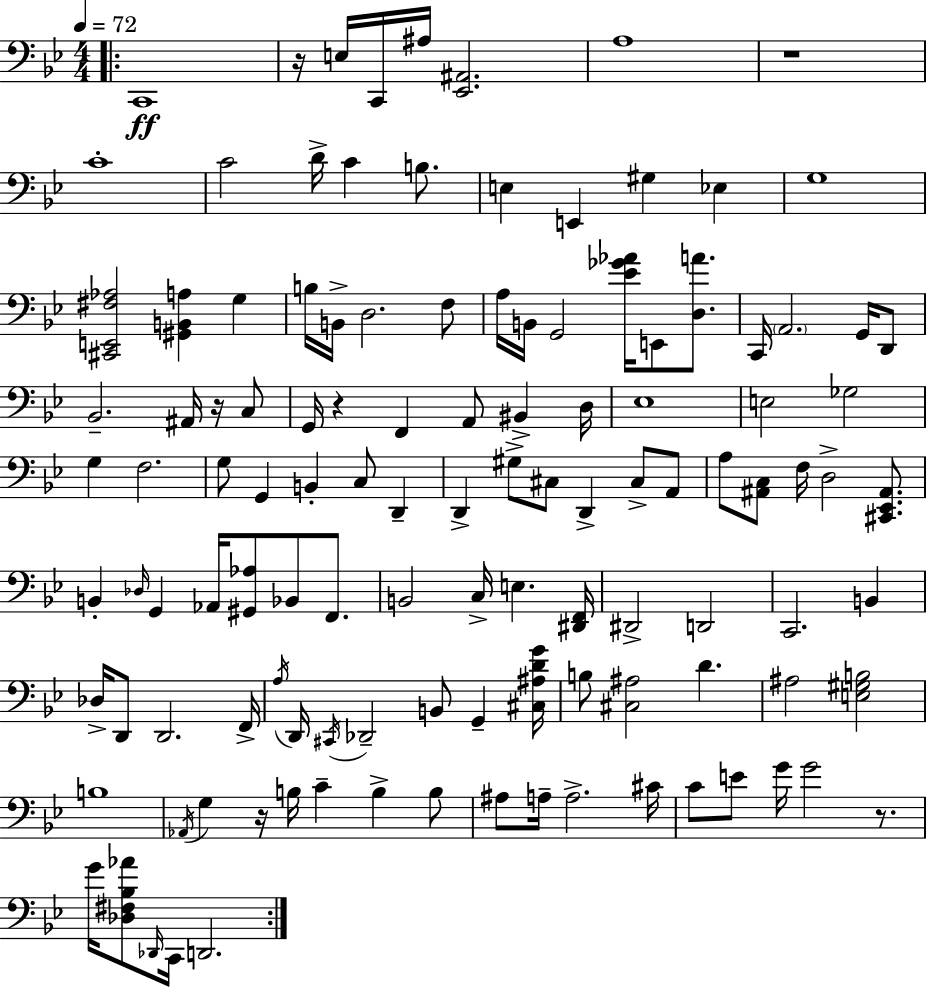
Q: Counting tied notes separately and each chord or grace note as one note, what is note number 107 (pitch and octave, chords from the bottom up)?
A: G4